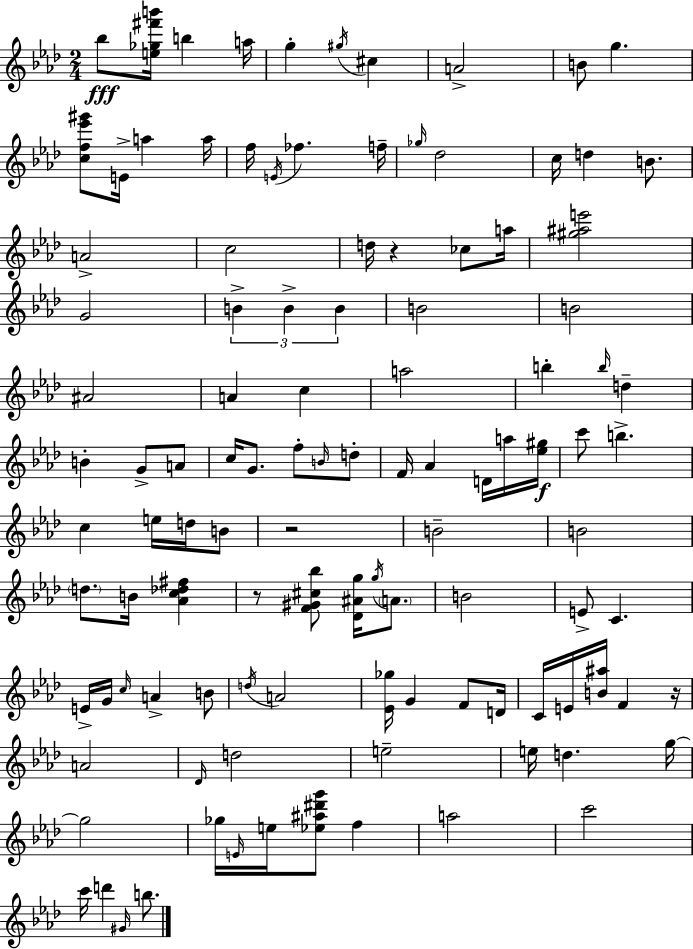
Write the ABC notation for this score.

X:1
T:
M:2/4
L:1/8
K:Ab
!fff!b [=e_g^f'=b']/2 =b2 =a/2 | .g2 {/^g/2} ^c2 | !accent!=A4 | =B g3 |
[cfe'^g'] !accent!=E/2 =a2 =a/2 | f/2 {/=E/2} _f3 !tenuto!=f/2 | {_g/2} d4 | c/2 =d2 =B3/2 |
!accent!=A4 | c4 | =d/2 z2 _c =a/2 | [^g^a=e']4 |
G4 | (3!accent!=B2 !accent!=B2 =B2 | =B4 | =B4 |
^A4 | =A2 c2 | =a4 | .=b2 {=b/2} !tenuto!=d2 |
.=B2 !accent!G =A | c/2 G3/2 .f {=B/2} .=d | F/2 A2 =D/2 =a/2 !f![e^g]/2 | c' !accent!=b3 |
c2 =e/2 =d/2 =B | z4 | !tenuto!=B4 | =B4 |
=d3/2 =B/2 [Ac_d^f]2 | z [F^G^cb] [D^A=g]/2 {/=g/2} =A3/2 | =B4 | !accent!=E C3 |
!accent!=E/2 G/2 {c/2} !accent!=A2 =B | {/=d/2} =A4 | [E_g]/2 =G2 F =D/2 | C/2 =E/2 [=B^a]/2 F2 z/2 |
=A4 | {D/2} =d4 | !tenuto!=e4 | =e/2 =d3 g/2- |
g4 | _g/2 {=E/2} =e/2 [_e^a^d'=g'] f2 | =a4 | c'4 |
c'/2 =d'2 {^G/2} =b3/2 |]